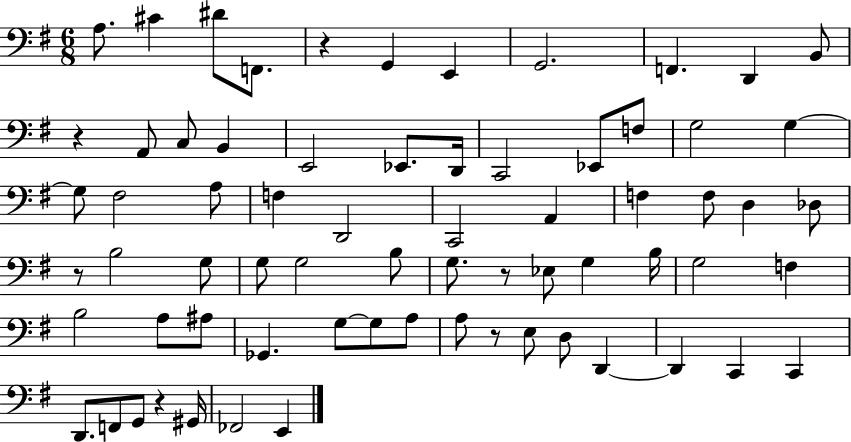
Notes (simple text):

A3/e. C#4/q D#4/e F2/e. R/q G2/q E2/q G2/h. F2/q. D2/q B2/e R/q A2/e C3/e B2/q E2/h Eb2/e. D2/s C2/h Eb2/e F3/e G3/h G3/q G3/e F#3/h A3/e F3/q D2/h C2/h A2/q F3/q F3/e D3/q Db3/e R/e B3/h G3/e G3/e G3/h B3/e G3/e. R/e Eb3/e G3/q B3/s G3/h F3/q B3/h A3/e A#3/e Gb2/q. G3/e G3/e A3/e A3/e R/e E3/e D3/e D2/q D2/q C2/q C2/q D2/e. F2/e G2/e R/q G#2/s Fb2/h E2/q